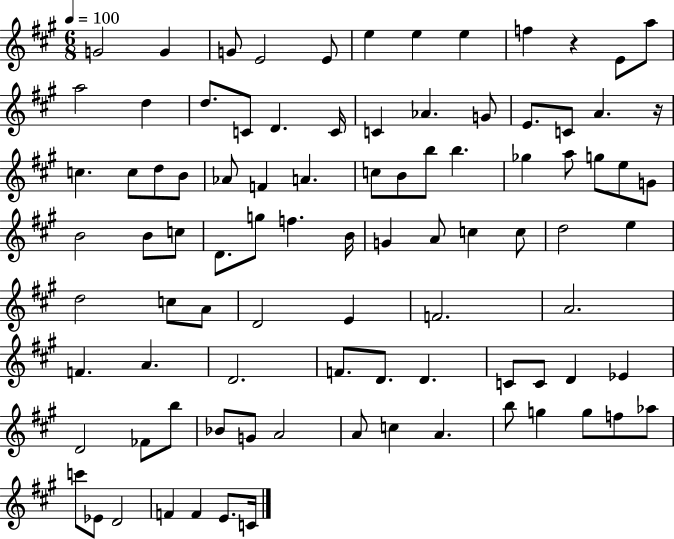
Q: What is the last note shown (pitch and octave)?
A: C4